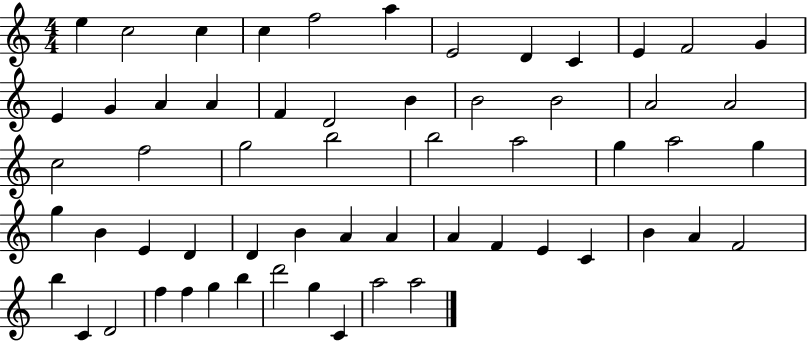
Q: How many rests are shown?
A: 0